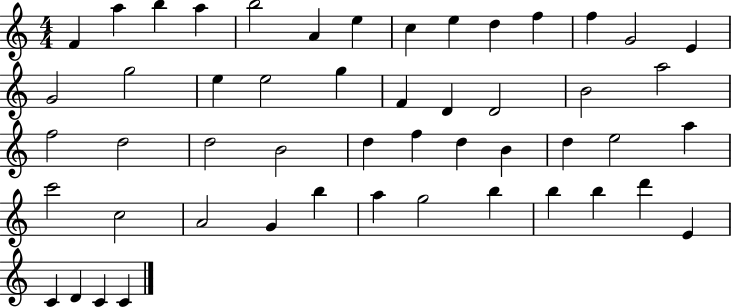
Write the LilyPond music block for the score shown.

{
  \clef treble
  \numericTimeSignature
  \time 4/4
  \key c \major
  f'4 a''4 b''4 a''4 | b''2 a'4 e''4 | c''4 e''4 d''4 f''4 | f''4 g'2 e'4 | \break g'2 g''2 | e''4 e''2 g''4 | f'4 d'4 d'2 | b'2 a''2 | \break f''2 d''2 | d''2 b'2 | d''4 f''4 d''4 b'4 | d''4 e''2 a''4 | \break c'''2 c''2 | a'2 g'4 b''4 | a''4 g''2 b''4 | b''4 b''4 d'''4 e'4 | \break c'4 d'4 c'4 c'4 | \bar "|."
}